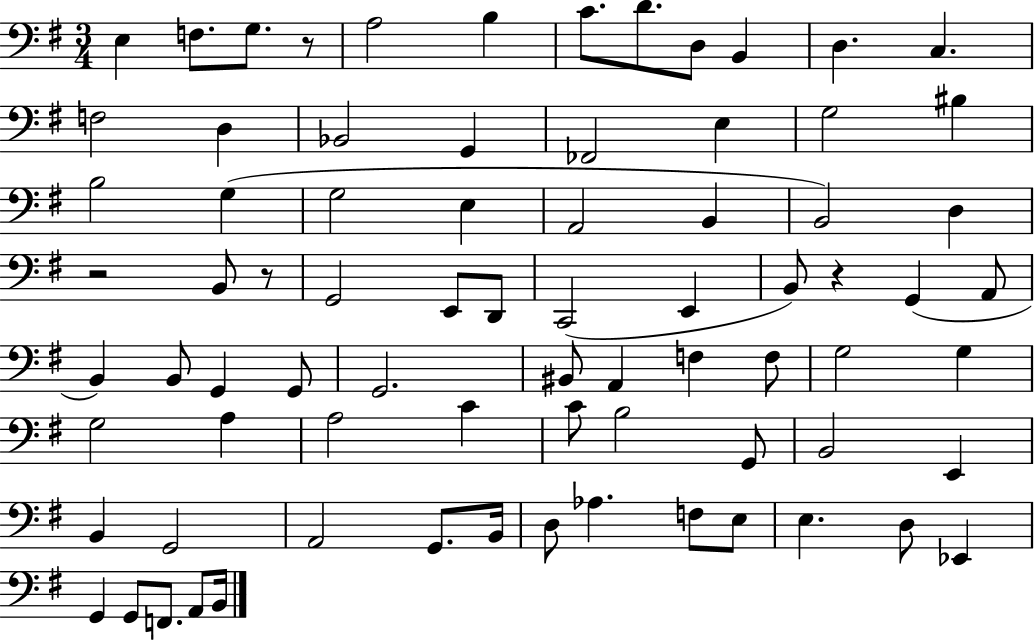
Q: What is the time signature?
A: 3/4